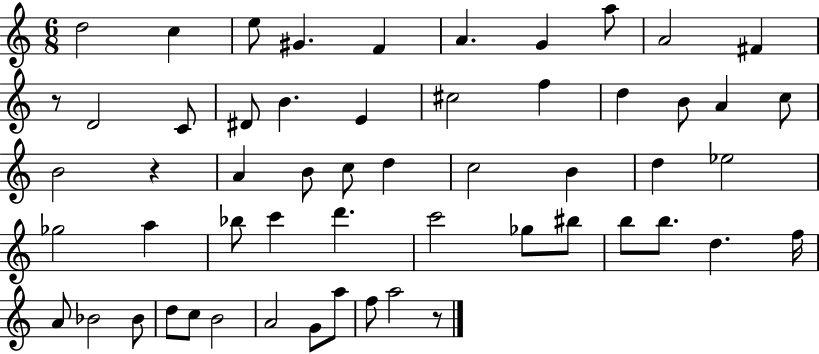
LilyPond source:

{
  \clef treble
  \numericTimeSignature
  \time 6/8
  \key c \major
  d''2 c''4 | e''8 gis'4. f'4 | a'4. g'4 a''8 | a'2 fis'4 | \break r8 d'2 c'8 | dis'8 b'4. e'4 | cis''2 f''4 | d''4 b'8 a'4 c''8 | \break b'2 r4 | a'4 b'8 c''8 d''4 | c''2 b'4 | d''4 ees''2 | \break ges''2 a''4 | bes''8 c'''4 d'''4. | c'''2 ges''8 bis''8 | b''8 b''8. d''4. f''16 | \break a'8 bes'2 bes'8 | d''8 c''8 b'2 | a'2 g'8 a''8 | f''8 a''2 r8 | \break \bar "|."
}